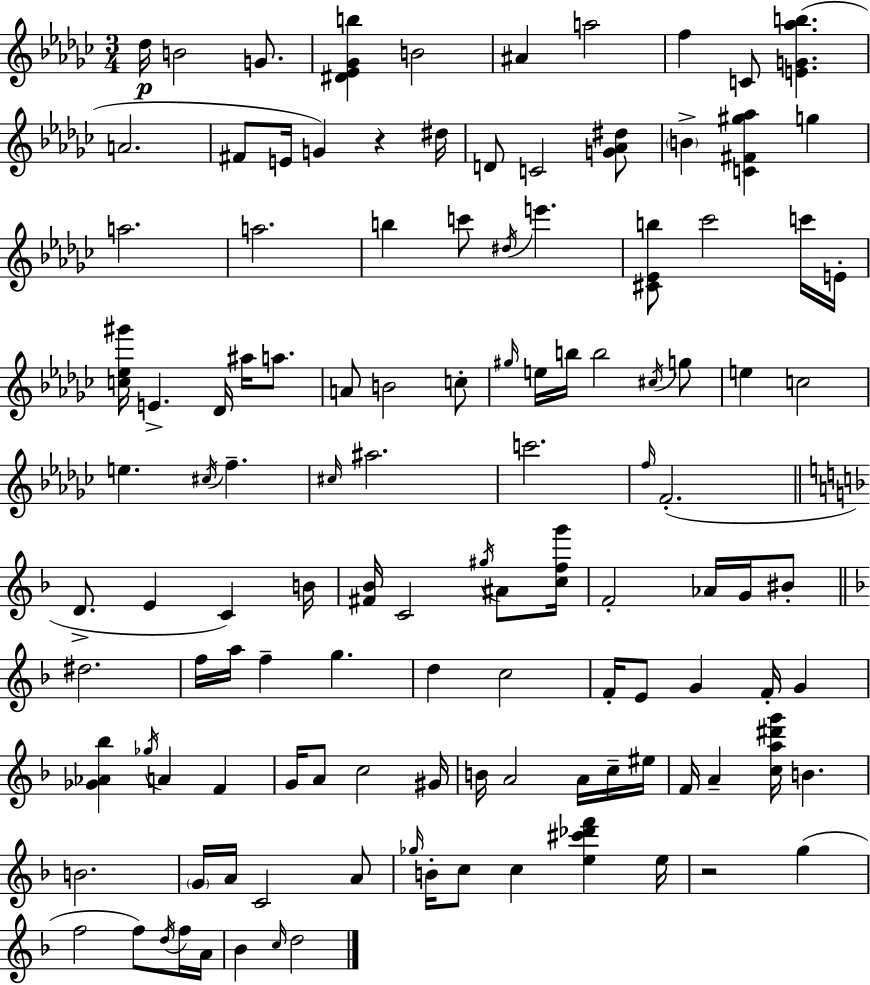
Db5/s B4/h G4/e. [D#4,Eb4,Gb4,B5]/q B4/h A#4/q A5/h F5/q C4/e [E4,G4,Ab5,B5]/q. A4/h. F#4/e E4/s G4/q R/q D#5/s D4/e C4/h [G4,Ab4,D#5]/e B4/q [C4,F#4,G#5,Ab5]/q G5/q A5/h. A5/h. B5/q C6/e {D#5/s} E6/q. [C#4,Eb4,B5]/e Cb6/h C6/s E4/s [C5,Eb5,G#6]/s E4/q. Db4/s A#5/s A5/e. A4/e B4/h C5/e {G#5/s} E5/s B5/s B5/h {C#5/s} G5/e E5/q C5/h E5/q. {C#5/s} F5/q. {C#5/s} A#5/h. C6/h. {F5/s} F4/h. D4/e. E4/q C4/q B4/s [F#4,Bb4]/s C4/h {G#5/s} A#4/e [C5,F5,G6]/s F4/h Ab4/s G4/s B#4/e D#5/h. F5/s A5/s F5/q G5/q. D5/q C5/h F4/s E4/e G4/q F4/s G4/q [Gb4,Ab4,Bb5]/q {Gb5/s} A4/q F4/q G4/s A4/e C5/h G#4/s B4/s A4/h A4/s C5/s E#5/s F4/s A4/q [C5,A5,D#6,G6]/s B4/q. B4/h. G4/s A4/s C4/h A4/e {Gb5/s} B4/s C5/e C5/q [E5,C#6,Db6,F6]/q E5/s R/h G5/q F5/h F5/e {D5/s} F5/s A4/s Bb4/q {C5/s} D5/h